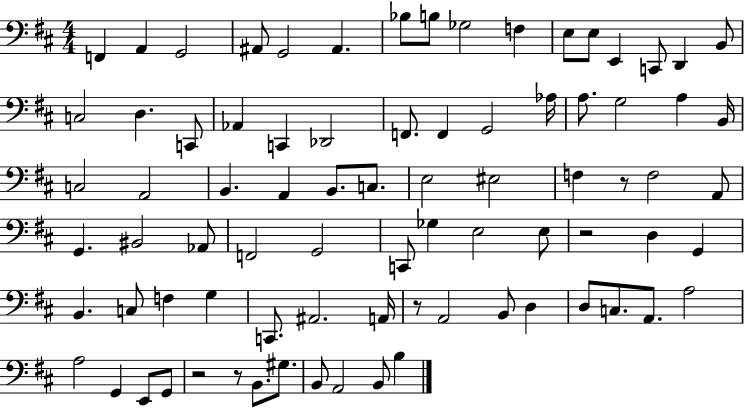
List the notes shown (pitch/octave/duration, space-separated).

F2/q A2/q G2/h A#2/e G2/h A#2/q. Bb3/e B3/e Gb3/h F3/q E3/e E3/e E2/q C2/e D2/q B2/e C3/h D3/q. C2/e Ab2/q C2/q Db2/h F2/e. F2/q G2/h Ab3/s A3/e. G3/h A3/q B2/s C3/h A2/h B2/q. A2/q B2/e. C3/e. E3/h E#3/h F3/q R/e F3/h A2/e G2/q. B#2/h Ab2/e F2/h G2/h C2/e Gb3/q E3/h E3/e R/h D3/q G2/q B2/q. C3/e F3/q G3/q C2/e. A#2/h. A2/s R/e A2/h B2/e D3/q D3/e C3/e. A2/e. A3/h A3/h G2/q E2/e G2/e R/h R/e B2/e. G#3/e. B2/e A2/h B2/e B3/q